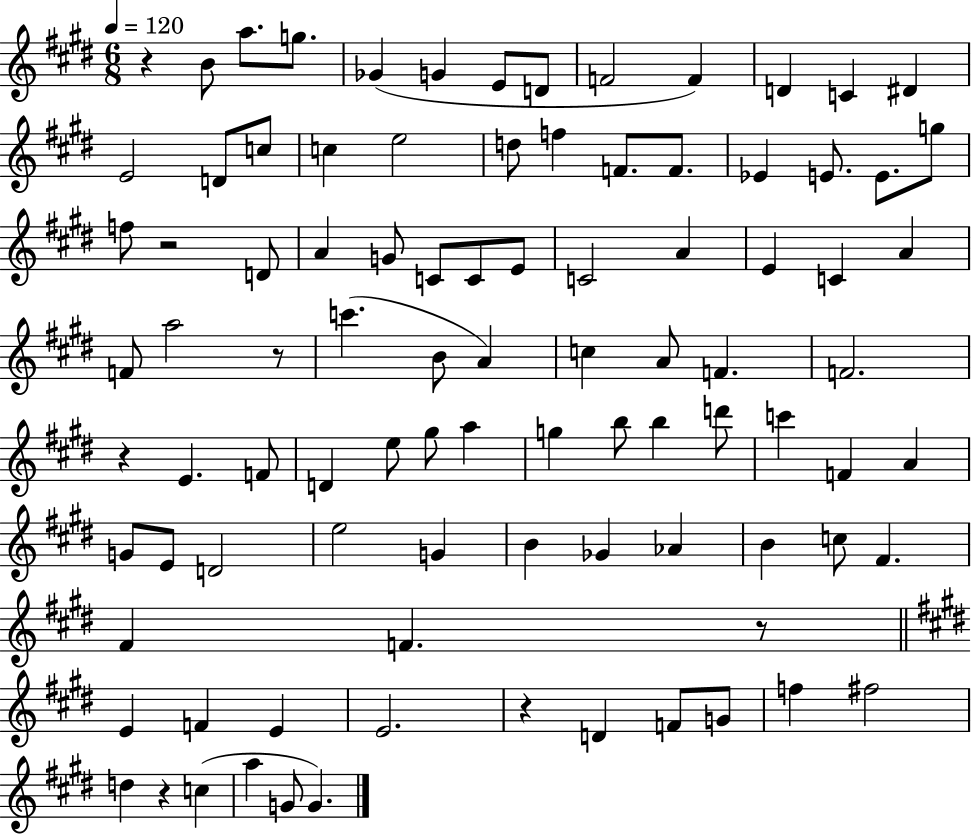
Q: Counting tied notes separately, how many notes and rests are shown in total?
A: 93